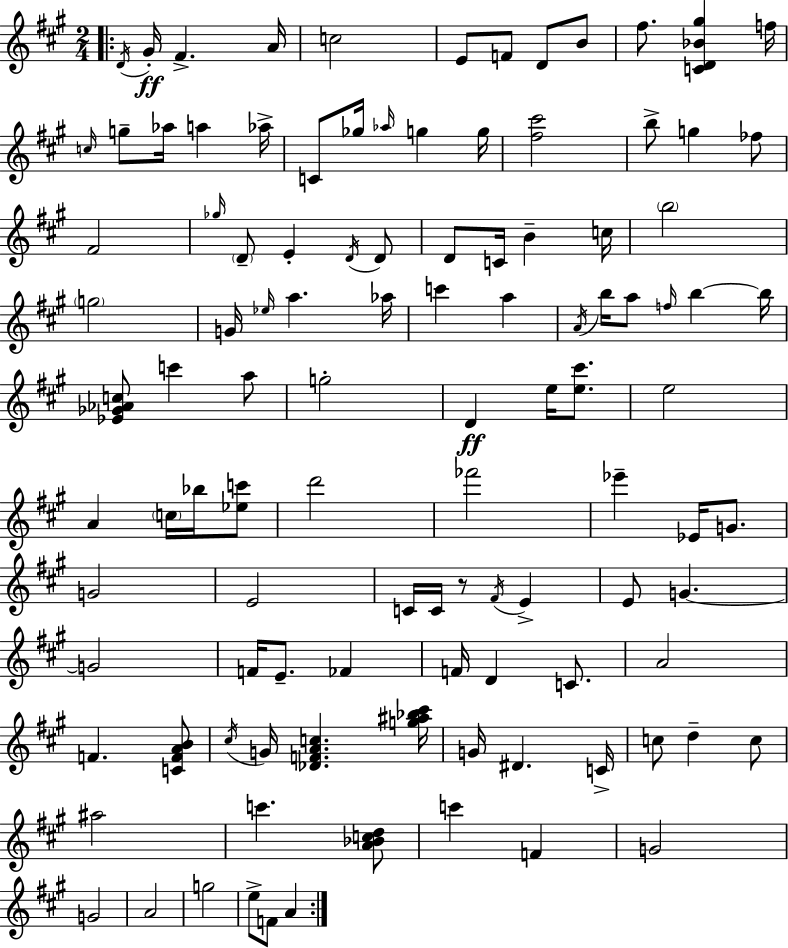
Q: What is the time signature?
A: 2/4